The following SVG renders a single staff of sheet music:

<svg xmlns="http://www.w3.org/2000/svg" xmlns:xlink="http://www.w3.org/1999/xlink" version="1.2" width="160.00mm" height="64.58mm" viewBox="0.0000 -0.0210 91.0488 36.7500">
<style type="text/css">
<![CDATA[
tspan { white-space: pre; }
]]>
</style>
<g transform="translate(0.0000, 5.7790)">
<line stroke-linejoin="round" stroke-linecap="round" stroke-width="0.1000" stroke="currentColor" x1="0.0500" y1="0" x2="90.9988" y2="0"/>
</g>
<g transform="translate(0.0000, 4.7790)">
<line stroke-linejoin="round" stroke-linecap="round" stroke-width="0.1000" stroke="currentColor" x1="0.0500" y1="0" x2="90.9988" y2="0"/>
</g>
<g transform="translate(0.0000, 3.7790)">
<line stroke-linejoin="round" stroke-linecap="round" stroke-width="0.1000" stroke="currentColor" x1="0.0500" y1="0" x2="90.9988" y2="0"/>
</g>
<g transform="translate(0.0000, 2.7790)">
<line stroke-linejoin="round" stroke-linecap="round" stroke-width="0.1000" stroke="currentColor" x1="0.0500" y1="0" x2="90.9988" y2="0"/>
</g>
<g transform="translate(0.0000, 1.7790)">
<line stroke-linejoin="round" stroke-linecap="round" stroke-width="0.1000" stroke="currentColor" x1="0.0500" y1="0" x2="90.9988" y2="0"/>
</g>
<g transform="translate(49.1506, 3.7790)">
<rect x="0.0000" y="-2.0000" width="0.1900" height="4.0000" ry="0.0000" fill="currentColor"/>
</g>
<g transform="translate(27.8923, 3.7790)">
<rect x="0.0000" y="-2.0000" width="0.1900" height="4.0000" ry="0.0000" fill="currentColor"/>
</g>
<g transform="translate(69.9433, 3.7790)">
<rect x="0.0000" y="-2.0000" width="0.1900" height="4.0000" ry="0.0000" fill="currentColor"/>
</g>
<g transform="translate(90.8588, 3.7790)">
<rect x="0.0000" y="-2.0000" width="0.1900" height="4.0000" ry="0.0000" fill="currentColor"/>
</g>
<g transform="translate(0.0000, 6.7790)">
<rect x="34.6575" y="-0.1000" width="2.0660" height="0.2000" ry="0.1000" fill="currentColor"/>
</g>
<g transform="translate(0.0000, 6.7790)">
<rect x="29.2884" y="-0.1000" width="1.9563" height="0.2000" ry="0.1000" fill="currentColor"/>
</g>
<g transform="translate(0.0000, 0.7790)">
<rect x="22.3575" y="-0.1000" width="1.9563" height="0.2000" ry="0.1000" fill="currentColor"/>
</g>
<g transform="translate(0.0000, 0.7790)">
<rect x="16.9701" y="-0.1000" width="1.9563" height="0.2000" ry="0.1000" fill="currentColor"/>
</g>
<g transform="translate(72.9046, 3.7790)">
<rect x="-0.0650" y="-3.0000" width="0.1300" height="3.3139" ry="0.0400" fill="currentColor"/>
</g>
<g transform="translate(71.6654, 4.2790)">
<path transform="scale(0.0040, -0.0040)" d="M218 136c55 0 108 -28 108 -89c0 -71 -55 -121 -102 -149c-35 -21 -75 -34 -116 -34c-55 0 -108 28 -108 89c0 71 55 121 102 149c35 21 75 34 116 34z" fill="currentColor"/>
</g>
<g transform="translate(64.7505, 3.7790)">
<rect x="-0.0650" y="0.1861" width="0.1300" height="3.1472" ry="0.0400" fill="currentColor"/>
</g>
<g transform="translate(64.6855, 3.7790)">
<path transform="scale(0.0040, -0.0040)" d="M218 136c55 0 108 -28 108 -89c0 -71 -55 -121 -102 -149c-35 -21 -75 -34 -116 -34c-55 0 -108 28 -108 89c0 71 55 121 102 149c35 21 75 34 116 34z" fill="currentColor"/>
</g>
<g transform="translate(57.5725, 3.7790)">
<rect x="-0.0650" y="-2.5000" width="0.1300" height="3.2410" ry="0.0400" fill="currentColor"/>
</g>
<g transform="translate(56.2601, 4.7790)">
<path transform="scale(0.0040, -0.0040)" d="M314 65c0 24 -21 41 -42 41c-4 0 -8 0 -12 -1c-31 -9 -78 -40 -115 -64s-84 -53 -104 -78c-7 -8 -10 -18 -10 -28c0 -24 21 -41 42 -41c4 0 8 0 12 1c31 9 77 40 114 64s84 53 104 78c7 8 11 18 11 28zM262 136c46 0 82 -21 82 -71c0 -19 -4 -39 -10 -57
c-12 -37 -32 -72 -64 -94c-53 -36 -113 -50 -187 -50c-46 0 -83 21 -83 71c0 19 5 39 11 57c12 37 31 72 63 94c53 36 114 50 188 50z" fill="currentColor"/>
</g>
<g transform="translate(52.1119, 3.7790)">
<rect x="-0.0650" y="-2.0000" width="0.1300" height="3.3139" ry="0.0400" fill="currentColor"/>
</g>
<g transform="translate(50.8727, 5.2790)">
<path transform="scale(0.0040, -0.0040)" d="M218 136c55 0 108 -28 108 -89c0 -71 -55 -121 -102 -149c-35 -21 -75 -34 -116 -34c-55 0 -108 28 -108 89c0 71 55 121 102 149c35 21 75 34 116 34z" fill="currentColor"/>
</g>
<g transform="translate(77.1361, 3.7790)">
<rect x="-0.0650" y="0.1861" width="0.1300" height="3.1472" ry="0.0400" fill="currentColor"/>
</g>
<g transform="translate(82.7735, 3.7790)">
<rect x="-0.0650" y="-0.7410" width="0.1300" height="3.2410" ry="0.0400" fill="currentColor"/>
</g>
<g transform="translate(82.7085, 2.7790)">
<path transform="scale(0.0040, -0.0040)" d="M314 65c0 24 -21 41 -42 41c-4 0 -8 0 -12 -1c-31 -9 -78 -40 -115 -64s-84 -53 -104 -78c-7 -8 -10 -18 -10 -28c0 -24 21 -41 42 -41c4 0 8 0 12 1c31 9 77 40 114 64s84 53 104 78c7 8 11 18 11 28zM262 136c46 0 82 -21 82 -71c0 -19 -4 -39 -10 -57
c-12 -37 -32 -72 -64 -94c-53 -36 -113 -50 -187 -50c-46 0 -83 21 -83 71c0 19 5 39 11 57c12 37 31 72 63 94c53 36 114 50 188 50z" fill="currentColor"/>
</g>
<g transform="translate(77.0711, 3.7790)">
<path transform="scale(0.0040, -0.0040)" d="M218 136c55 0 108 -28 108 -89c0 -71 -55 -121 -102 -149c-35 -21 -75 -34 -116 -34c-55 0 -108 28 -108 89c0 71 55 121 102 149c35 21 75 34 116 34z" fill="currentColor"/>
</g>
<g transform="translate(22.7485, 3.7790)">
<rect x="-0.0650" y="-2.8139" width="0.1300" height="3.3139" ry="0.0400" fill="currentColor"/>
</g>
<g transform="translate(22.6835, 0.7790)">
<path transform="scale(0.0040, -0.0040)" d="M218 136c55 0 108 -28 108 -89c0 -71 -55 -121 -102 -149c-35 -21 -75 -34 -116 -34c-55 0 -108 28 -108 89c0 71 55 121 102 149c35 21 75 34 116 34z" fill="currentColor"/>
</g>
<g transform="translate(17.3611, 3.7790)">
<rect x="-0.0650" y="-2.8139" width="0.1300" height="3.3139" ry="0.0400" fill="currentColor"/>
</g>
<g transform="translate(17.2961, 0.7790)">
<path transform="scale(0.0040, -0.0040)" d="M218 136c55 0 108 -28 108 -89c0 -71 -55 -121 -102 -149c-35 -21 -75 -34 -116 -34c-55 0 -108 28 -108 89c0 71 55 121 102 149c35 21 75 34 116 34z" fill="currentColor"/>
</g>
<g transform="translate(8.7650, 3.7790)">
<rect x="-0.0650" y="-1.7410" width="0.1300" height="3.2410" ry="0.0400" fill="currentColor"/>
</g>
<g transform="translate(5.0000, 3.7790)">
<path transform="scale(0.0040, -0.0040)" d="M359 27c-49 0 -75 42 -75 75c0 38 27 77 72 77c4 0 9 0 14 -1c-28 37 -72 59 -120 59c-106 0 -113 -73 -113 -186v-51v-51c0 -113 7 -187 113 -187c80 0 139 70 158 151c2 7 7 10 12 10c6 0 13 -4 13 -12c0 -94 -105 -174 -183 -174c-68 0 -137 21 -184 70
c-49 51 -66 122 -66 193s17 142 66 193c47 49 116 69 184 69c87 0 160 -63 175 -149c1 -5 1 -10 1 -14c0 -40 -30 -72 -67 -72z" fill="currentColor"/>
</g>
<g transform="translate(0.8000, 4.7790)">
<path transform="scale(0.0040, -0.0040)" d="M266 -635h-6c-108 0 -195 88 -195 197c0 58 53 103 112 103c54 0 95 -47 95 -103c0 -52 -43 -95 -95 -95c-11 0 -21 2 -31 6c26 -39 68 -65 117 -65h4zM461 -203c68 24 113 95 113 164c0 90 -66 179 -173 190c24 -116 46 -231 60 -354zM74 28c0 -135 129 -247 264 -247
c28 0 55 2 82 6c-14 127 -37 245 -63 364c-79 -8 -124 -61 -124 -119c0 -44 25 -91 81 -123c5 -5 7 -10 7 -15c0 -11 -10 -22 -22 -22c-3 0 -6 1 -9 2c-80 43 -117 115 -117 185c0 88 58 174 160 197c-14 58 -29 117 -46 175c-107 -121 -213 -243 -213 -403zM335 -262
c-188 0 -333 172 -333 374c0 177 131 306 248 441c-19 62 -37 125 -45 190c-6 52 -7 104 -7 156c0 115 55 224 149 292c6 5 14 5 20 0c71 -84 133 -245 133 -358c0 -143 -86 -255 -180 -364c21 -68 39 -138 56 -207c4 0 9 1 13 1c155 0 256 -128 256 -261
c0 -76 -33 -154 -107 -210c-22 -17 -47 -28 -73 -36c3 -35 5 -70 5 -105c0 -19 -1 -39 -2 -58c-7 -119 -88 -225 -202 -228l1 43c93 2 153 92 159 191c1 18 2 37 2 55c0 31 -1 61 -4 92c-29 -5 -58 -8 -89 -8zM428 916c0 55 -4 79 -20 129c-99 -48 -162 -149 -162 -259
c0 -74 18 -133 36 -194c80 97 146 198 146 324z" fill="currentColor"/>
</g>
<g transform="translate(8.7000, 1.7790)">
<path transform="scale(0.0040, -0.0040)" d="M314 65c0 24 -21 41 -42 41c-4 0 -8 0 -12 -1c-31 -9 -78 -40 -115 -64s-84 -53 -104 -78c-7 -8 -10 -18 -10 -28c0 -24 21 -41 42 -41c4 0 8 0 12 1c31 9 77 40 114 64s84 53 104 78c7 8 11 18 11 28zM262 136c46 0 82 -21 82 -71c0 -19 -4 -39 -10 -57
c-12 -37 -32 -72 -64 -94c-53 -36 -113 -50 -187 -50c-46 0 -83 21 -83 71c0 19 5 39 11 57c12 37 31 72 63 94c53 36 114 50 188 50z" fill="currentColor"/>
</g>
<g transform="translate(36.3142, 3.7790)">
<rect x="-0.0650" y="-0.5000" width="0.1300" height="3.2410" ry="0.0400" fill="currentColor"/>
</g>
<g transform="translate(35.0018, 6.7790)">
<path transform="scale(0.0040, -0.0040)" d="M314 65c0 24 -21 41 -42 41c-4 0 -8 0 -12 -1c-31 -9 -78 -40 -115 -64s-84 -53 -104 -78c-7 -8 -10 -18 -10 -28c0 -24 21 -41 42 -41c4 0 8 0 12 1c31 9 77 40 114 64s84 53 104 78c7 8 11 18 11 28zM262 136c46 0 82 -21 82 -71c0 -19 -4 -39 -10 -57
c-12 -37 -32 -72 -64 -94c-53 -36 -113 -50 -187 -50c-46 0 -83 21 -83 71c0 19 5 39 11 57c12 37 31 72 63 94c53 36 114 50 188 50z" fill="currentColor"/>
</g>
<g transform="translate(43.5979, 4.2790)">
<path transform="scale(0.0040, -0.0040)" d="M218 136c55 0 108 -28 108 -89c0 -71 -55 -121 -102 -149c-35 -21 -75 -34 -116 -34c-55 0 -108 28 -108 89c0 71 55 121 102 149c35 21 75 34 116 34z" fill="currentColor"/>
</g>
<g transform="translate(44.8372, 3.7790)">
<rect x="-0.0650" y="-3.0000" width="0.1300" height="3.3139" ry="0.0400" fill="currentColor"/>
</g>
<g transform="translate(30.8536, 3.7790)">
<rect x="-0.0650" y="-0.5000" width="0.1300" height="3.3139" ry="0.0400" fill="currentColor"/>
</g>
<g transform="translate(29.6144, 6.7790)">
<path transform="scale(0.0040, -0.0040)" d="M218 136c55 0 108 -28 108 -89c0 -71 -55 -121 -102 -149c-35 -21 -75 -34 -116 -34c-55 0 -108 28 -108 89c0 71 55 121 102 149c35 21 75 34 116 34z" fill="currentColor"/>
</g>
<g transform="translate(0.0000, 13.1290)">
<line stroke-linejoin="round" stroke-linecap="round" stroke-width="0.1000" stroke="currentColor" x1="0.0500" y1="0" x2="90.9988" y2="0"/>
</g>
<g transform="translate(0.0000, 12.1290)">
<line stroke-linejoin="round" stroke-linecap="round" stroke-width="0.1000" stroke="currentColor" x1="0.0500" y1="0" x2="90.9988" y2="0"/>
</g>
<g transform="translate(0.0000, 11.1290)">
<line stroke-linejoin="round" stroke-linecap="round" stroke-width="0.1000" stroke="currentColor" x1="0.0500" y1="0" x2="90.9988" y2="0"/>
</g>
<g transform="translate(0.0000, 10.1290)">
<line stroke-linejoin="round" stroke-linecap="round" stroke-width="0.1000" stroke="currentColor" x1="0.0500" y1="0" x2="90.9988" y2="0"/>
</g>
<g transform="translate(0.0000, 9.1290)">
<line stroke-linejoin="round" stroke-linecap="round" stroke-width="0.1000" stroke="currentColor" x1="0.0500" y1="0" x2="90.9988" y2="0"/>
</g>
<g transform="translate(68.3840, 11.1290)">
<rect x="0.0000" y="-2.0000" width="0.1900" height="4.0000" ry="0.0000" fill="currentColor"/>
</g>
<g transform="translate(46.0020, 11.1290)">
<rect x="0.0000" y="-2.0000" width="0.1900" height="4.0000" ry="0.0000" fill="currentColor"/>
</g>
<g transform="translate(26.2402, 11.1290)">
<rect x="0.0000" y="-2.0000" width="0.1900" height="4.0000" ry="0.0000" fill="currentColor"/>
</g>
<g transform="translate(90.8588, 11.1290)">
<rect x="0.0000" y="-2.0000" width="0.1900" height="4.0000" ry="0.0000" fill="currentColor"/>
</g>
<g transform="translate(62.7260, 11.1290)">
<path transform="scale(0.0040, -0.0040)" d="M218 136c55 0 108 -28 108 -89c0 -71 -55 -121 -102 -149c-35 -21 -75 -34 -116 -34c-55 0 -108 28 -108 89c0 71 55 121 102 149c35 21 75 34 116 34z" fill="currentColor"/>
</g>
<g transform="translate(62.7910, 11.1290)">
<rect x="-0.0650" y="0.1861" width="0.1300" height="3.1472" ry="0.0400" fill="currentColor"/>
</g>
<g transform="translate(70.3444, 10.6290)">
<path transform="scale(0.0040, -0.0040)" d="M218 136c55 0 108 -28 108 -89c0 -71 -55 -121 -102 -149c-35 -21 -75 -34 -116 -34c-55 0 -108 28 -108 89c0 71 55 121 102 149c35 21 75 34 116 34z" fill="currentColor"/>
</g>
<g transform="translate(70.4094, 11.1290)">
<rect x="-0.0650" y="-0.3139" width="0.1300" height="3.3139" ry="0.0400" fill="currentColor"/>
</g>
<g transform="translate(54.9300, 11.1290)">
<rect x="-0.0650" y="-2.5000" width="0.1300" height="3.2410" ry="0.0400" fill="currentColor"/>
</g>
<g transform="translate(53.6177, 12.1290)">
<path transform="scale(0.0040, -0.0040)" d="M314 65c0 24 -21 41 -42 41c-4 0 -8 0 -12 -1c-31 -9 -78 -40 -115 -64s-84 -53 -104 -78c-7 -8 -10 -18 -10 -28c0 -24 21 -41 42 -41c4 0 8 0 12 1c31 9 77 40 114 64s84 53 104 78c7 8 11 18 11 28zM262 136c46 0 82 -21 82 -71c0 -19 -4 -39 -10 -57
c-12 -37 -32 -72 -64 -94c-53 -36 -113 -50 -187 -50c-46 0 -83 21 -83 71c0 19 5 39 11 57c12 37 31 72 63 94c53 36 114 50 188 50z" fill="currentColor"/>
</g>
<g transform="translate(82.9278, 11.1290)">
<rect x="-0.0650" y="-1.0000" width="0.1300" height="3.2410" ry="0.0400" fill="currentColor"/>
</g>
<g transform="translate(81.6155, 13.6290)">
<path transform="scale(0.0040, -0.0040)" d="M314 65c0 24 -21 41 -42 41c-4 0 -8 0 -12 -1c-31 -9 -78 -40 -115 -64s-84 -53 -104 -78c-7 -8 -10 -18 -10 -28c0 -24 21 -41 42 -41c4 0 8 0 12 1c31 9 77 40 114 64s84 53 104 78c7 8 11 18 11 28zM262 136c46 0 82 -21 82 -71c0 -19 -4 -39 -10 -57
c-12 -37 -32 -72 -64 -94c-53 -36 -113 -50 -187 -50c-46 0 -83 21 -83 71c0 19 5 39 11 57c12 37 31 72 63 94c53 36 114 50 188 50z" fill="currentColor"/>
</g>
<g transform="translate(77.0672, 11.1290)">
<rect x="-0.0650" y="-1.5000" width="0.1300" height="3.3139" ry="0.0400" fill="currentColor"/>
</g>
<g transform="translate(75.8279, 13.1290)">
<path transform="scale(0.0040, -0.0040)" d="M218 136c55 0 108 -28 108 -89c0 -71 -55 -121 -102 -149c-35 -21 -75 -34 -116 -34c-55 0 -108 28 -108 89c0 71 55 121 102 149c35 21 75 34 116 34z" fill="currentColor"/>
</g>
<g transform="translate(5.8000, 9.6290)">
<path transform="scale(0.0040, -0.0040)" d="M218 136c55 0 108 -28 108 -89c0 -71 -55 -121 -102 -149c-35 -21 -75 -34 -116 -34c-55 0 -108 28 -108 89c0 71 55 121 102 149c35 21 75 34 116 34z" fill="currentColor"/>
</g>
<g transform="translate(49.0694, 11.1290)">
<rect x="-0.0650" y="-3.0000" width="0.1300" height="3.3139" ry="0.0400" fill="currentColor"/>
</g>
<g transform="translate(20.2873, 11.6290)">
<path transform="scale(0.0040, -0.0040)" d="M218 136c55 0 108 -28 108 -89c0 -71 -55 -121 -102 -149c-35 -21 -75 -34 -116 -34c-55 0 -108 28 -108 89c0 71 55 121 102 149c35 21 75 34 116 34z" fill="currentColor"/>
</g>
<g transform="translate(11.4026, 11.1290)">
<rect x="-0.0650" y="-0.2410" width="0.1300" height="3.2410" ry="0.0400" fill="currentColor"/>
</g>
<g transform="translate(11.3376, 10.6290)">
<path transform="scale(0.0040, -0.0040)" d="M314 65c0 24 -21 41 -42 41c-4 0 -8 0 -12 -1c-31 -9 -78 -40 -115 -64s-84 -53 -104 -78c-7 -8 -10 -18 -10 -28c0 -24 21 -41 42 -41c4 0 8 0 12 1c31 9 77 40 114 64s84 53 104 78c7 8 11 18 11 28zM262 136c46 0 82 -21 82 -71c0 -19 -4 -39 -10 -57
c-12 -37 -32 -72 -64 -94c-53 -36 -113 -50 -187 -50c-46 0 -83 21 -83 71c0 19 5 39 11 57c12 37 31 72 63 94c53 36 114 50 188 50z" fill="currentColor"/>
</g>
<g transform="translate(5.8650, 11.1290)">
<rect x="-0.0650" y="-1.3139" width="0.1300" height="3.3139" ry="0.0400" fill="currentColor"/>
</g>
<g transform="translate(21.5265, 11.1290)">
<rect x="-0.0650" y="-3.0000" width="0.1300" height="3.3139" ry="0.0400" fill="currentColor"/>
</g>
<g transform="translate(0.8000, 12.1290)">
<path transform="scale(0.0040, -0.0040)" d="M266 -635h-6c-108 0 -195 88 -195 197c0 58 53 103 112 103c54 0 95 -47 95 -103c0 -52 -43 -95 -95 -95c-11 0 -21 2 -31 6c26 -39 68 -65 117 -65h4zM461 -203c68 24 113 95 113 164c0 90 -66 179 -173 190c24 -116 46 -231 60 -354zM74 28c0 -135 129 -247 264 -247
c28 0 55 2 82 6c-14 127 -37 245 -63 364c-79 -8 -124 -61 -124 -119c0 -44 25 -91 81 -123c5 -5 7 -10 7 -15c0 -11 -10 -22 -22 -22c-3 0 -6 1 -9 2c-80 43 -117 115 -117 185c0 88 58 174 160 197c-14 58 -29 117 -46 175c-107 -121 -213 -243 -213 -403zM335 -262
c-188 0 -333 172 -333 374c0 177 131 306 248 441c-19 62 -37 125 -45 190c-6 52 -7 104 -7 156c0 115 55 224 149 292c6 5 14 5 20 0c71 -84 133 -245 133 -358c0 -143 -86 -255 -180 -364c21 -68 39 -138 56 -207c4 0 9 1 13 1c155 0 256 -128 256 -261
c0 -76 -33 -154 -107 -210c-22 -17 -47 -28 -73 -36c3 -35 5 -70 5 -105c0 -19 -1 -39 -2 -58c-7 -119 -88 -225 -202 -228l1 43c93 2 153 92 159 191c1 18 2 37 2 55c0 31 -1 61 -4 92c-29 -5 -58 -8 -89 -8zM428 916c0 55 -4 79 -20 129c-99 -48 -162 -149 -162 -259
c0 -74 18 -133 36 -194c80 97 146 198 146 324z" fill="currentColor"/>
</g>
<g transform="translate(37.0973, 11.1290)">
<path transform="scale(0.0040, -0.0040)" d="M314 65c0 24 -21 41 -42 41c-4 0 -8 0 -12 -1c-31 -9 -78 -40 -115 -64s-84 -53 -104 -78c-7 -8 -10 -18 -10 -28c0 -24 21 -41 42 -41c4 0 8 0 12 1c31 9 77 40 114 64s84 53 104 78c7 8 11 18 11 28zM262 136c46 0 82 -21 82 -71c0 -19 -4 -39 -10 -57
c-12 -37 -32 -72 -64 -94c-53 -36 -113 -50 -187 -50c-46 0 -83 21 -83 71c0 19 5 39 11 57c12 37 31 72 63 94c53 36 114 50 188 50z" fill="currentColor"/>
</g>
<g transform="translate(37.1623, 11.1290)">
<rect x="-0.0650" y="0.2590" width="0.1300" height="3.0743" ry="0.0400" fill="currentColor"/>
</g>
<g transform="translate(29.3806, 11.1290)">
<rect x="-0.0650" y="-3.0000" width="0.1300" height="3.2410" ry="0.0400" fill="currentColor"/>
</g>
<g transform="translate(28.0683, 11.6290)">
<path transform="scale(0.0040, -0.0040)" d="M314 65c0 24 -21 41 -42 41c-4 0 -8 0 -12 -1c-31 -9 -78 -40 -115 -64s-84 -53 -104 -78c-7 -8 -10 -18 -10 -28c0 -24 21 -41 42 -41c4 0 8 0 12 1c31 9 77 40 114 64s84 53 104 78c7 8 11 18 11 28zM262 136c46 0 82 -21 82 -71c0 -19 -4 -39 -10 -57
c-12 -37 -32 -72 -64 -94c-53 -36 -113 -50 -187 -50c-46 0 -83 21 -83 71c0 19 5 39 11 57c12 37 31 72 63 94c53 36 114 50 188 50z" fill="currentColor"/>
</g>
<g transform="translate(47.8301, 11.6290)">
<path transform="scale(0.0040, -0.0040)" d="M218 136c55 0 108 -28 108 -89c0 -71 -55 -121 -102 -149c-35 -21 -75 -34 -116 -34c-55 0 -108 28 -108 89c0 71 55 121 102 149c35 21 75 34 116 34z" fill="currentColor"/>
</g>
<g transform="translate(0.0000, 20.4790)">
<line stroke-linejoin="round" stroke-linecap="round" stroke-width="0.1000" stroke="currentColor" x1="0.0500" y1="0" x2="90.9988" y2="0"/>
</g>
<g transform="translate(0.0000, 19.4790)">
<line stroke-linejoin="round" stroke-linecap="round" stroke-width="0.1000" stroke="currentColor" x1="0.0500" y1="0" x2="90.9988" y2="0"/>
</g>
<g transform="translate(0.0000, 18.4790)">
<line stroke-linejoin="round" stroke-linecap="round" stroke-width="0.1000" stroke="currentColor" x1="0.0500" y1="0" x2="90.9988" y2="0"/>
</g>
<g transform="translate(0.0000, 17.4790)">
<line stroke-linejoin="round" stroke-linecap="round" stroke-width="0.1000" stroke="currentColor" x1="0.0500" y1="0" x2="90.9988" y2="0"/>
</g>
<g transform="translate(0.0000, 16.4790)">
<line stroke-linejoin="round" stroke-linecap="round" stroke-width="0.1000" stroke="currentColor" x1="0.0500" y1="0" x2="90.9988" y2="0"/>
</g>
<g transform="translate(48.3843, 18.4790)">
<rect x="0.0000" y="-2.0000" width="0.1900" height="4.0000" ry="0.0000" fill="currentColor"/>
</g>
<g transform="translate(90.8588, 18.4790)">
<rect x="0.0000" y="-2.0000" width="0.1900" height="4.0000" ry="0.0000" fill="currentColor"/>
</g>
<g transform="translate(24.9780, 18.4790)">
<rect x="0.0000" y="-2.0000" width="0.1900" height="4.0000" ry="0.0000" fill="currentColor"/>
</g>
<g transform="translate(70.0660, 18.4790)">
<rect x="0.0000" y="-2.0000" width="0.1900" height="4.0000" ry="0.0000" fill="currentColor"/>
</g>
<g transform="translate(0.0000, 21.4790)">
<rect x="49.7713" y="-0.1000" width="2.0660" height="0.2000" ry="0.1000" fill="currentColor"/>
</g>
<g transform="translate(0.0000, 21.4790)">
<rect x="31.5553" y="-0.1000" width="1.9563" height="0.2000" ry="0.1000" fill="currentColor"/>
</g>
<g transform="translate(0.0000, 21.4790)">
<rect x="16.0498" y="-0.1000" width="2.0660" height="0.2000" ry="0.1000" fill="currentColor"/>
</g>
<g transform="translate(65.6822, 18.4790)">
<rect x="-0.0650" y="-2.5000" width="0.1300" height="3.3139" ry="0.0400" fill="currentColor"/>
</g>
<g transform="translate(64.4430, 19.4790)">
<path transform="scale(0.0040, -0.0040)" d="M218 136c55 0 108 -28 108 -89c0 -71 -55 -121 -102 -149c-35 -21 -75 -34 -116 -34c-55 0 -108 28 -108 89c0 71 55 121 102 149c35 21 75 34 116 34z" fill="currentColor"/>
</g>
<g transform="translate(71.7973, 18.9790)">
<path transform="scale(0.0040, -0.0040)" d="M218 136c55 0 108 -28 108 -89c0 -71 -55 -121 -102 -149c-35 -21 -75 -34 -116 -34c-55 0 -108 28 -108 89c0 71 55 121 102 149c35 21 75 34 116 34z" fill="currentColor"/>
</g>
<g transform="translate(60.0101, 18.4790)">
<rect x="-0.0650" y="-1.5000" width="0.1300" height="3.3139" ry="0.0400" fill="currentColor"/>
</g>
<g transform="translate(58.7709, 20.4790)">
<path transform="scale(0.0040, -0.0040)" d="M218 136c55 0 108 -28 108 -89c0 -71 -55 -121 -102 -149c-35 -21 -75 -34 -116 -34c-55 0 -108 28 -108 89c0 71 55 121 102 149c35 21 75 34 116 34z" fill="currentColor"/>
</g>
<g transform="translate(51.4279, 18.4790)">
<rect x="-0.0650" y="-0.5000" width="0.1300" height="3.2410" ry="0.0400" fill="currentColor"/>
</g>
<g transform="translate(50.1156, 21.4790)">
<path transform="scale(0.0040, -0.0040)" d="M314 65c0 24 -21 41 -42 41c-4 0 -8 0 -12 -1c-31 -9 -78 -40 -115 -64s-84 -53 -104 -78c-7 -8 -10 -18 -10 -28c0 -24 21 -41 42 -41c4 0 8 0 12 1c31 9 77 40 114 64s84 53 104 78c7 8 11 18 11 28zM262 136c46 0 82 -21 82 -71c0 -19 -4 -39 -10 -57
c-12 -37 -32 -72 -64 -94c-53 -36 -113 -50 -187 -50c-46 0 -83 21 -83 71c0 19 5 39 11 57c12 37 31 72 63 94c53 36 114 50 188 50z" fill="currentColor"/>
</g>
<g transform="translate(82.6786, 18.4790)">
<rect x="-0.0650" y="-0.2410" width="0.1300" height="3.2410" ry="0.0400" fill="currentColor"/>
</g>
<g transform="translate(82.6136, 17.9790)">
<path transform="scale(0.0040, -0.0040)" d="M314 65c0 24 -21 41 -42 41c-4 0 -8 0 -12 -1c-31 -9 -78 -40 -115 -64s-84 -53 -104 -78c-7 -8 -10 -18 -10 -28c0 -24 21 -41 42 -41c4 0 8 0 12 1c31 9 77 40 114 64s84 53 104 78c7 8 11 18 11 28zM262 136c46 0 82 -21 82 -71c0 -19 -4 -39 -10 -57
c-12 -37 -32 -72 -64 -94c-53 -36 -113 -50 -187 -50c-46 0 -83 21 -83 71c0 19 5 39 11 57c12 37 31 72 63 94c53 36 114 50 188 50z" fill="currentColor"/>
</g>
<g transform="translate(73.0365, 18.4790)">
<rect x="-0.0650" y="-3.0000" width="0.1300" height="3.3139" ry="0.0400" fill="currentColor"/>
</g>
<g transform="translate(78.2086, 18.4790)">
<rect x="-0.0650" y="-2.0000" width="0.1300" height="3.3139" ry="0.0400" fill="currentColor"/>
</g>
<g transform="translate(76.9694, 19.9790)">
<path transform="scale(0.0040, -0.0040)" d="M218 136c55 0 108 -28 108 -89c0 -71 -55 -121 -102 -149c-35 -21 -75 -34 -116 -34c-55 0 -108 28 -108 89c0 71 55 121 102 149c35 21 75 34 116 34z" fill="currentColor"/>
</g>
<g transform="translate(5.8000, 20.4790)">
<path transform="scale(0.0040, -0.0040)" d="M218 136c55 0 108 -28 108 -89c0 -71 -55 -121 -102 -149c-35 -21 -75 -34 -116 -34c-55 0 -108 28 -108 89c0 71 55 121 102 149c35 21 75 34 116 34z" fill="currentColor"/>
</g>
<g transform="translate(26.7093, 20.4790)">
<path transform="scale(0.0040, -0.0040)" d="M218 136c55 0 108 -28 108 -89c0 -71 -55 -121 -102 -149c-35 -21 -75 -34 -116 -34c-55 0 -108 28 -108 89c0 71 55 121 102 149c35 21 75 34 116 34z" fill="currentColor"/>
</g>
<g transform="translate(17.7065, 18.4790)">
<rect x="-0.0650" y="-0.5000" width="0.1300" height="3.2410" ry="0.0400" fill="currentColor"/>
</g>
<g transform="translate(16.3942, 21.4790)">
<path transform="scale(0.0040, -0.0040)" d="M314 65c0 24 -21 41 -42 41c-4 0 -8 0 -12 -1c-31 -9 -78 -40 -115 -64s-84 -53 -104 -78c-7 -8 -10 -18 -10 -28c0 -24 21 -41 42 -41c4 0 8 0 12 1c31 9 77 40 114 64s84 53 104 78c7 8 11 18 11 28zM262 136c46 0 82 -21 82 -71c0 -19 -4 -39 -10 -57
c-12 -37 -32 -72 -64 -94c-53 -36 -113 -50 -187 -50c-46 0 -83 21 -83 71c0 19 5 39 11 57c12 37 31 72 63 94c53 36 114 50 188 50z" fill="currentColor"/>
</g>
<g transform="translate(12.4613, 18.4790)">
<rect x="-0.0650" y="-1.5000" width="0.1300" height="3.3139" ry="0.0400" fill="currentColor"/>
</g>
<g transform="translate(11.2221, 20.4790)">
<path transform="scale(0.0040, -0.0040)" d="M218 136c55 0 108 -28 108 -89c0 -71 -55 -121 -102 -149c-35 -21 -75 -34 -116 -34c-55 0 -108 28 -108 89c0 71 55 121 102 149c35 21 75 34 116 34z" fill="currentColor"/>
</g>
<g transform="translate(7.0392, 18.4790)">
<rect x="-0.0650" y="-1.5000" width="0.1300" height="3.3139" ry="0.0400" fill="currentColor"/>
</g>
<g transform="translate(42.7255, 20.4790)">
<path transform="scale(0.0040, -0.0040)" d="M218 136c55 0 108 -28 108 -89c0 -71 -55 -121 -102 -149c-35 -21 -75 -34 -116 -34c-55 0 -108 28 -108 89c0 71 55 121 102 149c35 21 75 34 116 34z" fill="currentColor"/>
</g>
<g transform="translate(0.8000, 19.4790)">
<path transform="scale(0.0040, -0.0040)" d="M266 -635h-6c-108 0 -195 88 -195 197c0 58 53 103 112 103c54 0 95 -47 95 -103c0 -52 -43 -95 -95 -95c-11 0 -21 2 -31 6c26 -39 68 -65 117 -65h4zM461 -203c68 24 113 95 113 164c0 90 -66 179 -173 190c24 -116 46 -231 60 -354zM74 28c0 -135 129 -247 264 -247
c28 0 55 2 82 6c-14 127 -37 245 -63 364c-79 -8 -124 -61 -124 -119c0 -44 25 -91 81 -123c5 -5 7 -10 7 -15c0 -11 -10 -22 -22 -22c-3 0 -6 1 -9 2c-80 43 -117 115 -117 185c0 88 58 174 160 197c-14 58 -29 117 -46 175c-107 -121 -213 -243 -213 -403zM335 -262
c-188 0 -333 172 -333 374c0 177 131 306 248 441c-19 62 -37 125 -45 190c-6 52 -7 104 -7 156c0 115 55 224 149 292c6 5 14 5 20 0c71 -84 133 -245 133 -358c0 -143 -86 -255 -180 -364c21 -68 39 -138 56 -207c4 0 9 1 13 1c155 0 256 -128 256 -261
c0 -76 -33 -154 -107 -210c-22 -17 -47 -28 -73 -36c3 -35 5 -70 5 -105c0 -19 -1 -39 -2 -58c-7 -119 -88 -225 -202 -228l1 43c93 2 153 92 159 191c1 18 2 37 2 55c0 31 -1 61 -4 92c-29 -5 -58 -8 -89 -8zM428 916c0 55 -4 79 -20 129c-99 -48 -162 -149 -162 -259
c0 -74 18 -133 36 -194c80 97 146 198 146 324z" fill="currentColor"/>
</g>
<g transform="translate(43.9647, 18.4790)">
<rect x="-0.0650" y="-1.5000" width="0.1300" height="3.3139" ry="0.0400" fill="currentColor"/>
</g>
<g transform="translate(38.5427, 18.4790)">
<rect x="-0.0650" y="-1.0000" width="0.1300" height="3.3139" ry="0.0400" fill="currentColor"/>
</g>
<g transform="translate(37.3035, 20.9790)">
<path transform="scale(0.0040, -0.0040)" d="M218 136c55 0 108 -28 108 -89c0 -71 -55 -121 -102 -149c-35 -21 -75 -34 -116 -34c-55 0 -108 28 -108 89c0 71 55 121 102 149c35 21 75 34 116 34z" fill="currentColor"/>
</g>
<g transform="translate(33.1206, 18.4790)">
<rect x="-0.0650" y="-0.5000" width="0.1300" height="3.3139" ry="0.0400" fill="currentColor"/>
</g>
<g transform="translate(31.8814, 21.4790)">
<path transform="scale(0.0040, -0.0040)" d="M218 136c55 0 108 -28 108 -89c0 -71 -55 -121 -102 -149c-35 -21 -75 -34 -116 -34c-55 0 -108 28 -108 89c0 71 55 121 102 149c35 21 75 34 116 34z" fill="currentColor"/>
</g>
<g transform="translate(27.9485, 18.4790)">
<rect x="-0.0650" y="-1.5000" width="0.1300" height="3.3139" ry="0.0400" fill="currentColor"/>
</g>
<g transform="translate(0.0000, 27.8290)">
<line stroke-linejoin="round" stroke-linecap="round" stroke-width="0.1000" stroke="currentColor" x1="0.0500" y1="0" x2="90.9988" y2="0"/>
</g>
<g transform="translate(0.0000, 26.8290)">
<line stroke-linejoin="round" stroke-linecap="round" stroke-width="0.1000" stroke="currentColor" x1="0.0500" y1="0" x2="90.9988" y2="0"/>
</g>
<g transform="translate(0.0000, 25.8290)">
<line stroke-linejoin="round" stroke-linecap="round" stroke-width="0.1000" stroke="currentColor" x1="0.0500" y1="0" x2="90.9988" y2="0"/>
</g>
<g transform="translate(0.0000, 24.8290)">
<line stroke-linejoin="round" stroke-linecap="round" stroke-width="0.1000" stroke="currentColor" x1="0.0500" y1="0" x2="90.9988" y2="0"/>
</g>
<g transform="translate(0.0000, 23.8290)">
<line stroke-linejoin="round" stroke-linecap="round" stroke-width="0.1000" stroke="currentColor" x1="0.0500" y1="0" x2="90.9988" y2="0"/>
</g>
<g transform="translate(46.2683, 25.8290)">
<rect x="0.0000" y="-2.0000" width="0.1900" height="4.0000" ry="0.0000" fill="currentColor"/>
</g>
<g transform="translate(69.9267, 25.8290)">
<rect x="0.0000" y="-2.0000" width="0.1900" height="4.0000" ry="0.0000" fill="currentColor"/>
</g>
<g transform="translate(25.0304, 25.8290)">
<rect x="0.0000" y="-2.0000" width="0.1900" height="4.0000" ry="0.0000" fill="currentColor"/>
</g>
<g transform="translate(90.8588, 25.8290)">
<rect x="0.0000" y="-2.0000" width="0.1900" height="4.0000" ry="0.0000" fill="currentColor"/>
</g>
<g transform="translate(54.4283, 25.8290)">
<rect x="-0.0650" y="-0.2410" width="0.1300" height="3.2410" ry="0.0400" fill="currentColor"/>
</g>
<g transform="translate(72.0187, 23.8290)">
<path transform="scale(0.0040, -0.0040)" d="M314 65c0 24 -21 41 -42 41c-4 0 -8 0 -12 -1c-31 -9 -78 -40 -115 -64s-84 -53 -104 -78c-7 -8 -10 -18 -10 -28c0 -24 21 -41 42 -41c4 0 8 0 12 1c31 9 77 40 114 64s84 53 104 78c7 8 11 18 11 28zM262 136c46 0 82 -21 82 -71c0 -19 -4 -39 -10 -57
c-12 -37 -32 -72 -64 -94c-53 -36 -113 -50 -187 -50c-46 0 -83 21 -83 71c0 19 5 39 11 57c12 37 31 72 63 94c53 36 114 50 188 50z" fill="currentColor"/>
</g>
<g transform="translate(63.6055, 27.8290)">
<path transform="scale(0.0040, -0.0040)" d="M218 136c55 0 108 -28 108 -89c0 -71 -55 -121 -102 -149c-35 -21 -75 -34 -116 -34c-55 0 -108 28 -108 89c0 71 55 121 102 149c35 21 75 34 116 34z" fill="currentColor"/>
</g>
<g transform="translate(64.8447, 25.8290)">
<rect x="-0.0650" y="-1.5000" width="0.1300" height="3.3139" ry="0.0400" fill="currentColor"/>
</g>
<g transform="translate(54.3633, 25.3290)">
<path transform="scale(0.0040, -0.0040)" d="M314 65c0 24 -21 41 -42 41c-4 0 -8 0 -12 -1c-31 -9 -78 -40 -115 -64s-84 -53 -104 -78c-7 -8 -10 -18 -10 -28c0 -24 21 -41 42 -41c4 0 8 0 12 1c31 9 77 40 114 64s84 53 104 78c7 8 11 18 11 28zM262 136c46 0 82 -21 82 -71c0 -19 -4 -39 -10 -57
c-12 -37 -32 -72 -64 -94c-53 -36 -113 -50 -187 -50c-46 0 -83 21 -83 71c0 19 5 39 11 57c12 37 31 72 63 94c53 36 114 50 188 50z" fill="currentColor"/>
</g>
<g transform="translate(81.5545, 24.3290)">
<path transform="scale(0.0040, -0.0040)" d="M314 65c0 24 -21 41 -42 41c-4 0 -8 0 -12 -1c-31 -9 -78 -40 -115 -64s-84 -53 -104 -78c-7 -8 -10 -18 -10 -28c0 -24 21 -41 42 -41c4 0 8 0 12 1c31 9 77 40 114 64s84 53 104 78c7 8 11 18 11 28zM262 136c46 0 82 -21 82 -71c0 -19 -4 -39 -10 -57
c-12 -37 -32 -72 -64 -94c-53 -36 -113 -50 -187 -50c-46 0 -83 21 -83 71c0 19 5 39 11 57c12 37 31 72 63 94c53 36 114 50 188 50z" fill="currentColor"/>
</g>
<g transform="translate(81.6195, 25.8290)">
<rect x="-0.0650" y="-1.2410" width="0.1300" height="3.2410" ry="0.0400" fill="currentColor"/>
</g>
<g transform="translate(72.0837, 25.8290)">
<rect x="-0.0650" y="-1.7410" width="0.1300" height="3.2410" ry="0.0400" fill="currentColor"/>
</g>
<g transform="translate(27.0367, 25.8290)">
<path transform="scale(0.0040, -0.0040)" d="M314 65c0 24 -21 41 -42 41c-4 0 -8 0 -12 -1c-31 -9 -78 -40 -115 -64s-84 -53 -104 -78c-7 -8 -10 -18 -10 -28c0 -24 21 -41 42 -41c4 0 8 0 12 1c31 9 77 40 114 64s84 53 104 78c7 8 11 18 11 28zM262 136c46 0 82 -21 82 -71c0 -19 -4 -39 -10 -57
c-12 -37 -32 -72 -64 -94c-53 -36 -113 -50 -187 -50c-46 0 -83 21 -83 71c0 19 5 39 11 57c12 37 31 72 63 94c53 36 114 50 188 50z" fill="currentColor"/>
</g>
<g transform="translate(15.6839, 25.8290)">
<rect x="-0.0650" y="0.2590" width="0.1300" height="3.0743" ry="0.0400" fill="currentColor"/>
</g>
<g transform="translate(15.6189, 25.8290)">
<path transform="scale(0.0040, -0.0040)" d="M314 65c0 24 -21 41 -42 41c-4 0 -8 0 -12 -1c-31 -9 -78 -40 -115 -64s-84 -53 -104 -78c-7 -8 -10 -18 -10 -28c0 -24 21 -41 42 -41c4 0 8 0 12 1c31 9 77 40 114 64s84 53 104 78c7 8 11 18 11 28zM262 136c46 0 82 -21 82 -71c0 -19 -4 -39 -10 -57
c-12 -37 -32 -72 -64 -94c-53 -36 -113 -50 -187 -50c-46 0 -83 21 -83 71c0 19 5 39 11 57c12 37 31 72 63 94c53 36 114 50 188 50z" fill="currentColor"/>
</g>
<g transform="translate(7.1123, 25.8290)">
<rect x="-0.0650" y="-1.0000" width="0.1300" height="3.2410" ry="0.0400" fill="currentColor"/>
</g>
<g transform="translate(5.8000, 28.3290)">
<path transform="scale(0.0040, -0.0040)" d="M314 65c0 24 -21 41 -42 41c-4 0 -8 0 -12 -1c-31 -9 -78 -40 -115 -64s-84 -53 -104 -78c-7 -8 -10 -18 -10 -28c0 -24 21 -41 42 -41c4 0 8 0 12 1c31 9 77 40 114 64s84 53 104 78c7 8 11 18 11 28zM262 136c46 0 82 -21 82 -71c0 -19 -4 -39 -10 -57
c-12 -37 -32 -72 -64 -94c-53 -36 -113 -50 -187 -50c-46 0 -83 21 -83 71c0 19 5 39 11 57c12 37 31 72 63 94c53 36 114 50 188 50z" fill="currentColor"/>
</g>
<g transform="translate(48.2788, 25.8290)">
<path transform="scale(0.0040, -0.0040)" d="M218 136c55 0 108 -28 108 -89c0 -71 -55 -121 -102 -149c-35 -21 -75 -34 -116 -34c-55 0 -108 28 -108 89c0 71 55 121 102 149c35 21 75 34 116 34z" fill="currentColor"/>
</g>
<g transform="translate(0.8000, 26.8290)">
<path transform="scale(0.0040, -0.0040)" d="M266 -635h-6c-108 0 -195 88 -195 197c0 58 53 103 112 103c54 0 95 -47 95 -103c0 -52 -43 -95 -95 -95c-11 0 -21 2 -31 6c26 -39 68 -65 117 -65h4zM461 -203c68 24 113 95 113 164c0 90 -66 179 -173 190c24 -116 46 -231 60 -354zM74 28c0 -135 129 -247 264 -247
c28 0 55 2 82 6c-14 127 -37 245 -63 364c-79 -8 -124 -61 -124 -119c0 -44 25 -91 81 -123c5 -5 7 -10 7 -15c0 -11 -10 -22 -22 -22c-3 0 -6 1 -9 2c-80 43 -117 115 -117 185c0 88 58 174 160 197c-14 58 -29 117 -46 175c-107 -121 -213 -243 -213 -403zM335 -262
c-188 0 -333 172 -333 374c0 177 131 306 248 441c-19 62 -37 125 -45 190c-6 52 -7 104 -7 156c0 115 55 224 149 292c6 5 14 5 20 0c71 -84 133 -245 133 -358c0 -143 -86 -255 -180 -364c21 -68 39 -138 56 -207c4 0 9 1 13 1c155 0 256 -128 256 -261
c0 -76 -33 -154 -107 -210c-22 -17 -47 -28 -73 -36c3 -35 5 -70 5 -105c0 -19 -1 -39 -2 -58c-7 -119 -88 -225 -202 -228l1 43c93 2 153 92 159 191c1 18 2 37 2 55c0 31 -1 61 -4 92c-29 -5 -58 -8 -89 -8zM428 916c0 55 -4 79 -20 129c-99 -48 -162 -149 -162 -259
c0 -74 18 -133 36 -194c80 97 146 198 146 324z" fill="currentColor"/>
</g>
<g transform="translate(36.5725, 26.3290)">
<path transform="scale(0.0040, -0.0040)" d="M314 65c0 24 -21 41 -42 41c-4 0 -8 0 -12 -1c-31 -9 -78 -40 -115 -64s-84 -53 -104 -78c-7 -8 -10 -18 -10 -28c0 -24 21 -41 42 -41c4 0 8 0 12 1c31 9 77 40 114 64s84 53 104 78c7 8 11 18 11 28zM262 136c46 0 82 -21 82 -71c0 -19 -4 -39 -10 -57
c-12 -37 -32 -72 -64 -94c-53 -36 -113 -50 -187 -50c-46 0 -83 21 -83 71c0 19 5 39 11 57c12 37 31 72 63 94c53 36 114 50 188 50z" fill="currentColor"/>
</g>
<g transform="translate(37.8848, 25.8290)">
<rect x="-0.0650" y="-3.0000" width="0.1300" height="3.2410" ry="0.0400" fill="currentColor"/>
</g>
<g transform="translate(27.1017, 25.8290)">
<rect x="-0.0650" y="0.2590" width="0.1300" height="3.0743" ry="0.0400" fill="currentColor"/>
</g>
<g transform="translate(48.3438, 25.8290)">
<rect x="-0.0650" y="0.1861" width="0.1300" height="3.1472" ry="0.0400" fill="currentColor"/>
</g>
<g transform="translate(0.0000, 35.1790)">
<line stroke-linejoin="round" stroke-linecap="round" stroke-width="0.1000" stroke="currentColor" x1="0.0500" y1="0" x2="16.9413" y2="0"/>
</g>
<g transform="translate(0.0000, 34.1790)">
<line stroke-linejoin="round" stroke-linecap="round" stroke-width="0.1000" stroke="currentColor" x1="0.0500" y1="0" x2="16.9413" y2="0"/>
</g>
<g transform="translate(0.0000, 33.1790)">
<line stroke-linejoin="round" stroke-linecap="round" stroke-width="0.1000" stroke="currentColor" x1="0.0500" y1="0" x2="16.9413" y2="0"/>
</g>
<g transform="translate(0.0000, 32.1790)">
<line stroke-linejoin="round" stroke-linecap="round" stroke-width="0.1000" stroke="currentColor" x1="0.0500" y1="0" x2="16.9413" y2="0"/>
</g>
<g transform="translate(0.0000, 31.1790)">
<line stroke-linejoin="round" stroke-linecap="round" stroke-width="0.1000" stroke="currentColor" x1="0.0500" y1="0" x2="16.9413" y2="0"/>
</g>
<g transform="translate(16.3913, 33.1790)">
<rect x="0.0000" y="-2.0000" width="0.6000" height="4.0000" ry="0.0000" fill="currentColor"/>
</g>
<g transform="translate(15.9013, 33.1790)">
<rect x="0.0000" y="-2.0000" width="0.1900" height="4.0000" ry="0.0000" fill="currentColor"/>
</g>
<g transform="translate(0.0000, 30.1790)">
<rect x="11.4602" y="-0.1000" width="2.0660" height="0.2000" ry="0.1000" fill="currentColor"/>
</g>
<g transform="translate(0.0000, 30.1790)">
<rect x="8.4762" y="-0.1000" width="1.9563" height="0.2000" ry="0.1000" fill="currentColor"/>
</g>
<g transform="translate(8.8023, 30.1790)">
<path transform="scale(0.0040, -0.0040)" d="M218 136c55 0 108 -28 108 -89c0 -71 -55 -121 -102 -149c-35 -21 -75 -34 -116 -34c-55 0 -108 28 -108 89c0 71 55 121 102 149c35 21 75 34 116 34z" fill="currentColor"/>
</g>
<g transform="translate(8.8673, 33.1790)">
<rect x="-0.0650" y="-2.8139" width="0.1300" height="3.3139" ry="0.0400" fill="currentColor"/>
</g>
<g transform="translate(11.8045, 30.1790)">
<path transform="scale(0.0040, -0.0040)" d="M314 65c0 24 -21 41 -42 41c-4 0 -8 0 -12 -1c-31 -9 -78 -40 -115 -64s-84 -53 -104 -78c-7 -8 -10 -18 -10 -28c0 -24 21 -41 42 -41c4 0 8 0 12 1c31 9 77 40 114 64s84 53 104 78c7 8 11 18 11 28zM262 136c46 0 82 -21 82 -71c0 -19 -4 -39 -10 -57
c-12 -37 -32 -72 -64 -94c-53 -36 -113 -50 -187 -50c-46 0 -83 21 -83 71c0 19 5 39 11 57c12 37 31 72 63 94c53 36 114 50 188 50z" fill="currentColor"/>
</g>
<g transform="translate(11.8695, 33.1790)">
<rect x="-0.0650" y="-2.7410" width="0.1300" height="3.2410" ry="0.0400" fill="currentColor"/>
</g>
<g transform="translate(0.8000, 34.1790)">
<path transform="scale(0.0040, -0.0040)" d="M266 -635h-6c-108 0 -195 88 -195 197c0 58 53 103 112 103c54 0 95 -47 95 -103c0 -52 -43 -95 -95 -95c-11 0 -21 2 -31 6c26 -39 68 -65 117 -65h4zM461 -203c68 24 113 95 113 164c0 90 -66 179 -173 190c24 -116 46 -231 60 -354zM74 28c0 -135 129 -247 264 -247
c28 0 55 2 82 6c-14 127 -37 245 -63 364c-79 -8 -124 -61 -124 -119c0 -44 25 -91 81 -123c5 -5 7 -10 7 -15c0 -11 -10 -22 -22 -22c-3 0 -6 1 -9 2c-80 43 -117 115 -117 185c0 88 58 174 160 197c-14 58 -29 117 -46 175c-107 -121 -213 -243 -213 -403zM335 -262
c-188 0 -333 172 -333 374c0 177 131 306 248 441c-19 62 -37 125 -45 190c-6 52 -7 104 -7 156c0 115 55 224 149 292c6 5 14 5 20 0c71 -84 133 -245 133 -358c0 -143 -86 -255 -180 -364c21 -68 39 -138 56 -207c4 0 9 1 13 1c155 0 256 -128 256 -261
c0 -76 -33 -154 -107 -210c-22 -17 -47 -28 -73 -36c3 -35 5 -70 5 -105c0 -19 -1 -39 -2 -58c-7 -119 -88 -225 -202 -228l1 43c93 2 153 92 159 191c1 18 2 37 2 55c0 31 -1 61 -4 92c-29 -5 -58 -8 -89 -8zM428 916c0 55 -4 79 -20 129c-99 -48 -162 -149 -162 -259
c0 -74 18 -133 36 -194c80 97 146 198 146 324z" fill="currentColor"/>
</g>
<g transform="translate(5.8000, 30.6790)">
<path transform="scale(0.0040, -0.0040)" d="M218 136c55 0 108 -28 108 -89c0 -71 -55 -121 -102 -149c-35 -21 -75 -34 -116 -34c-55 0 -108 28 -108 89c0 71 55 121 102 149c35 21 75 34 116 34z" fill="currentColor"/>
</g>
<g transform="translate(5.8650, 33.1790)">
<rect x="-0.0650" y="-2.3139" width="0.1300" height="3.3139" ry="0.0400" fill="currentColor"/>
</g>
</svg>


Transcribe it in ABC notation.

X:1
T:
M:C
L:1/8
K:C
f4 a2 a2 | C2 C4 A2 | F2 G4 B2 | A2 B2 d4 |
e2 c4 A2 | A4 B4 | A2 G4 B2 | c2 E2 D4 |
E2 E2 C4 | E2 C2 D2 E2 | C4 E2 G2 | A2 F2 c4 |
D4 B4 | B4 A4 | B2 c4 E2 | f4 e4 |
g2 a2 a4 |]